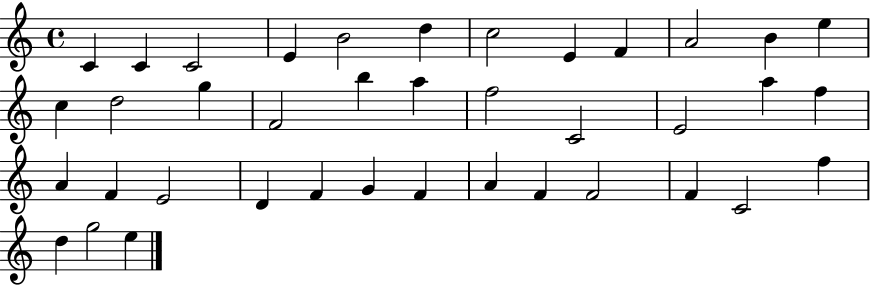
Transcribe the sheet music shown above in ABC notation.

X:1
T:
M:C
L:1/8
K:C
C2 C2 C4 | E2 B4 d2 | c4 E2 F2 | A4 B2 e2 |
c2 d4 g2 | F4 b2 a2 | f4 C4 | E4 a2 f2 |
A2 F2 E4 | D2 F2 G2 F2 | A2 F2 F4 | F2 C4 f2 |
d2 g4 e2 |]